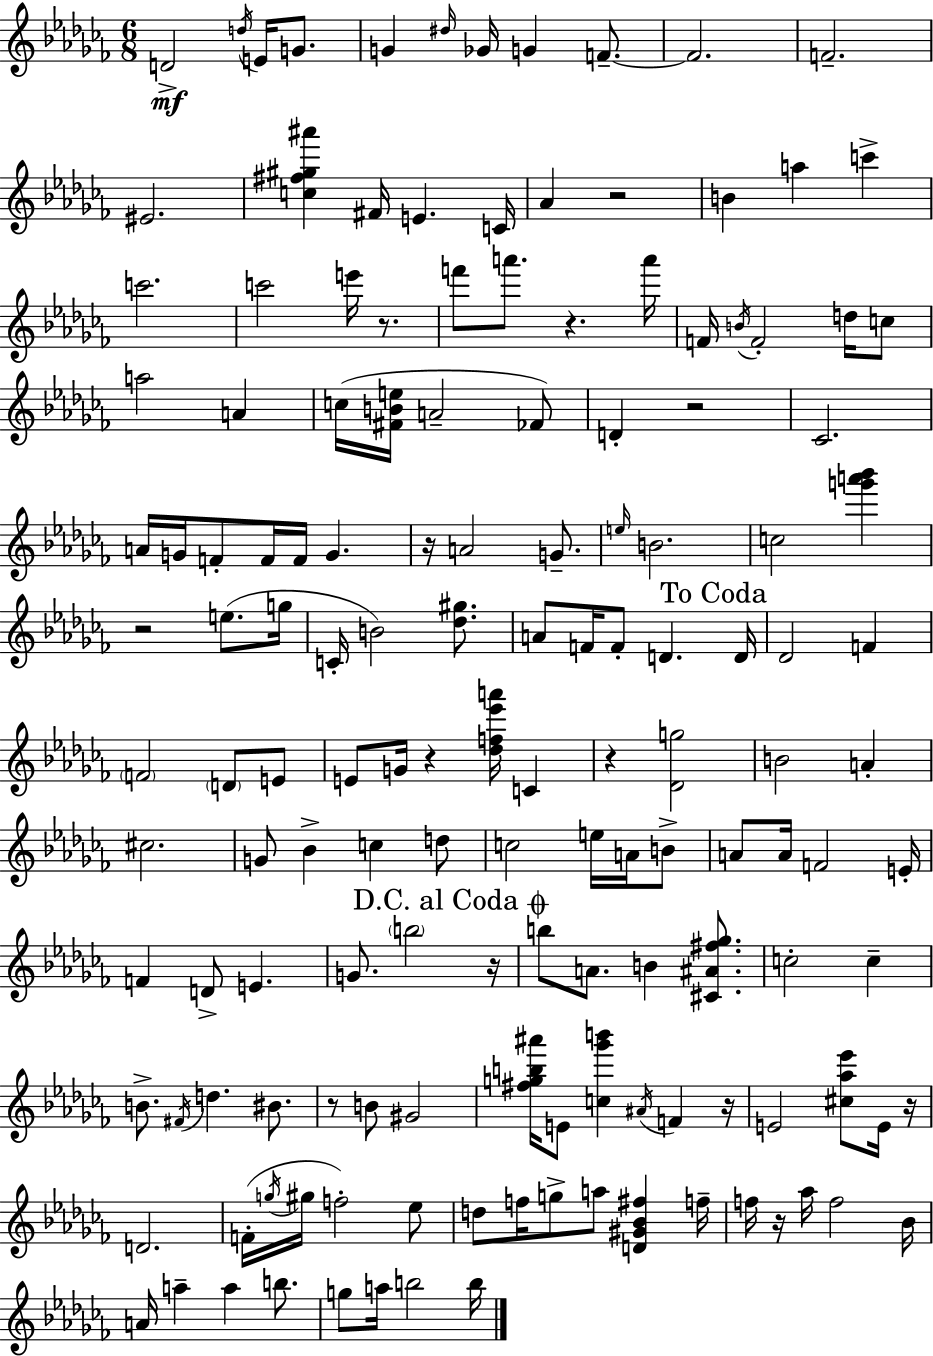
D4/h {D5/s} E4/s G4/e. G4/q {D#5/s} Gb4/s G4/q F4/e. F4/h. F4/h. E#4/h. [C5,F#5,G#5,A#6]/q F#4/s E4/q. C4/s Ab4/q R/h B4/q A5/q C6/q C6/h. C6/h E6/s R/e. F6/e A6/e. R/q. A6/s F4/s {B4/s} F4/h D5/s C5/e A5/h A4/q C5/s [F#4,B4,E5]/s A4/h Fb4/e D4/q R/h Cb4/h. A4/s G4/s F4/e F4/s F4/s G4/q. R/s A4/h G4/e. {E5/s} B4/h. C5/h [G6,A6,Bb6]/q R/h E5/e. G5/s C4/s B4/h [Db5,G#5]/e. A4/e F4/s F4/e D4/q. D4/s Db4/h F4/q F4/h D4/e E4/e E4/e G4/s R/q [Db5,F5,Eb6,A6]/s C4/q R/q [Db4,G5]/h B4/h A4/q C#5/h. G4/e Bb4/q C5/q D5/e C5/h E5/s A4/s B4/e A4/e A4/s F4/h E4/s F4/q D4/e E4/q. G4/e. B5/h R/s B5/e A4/e. B4/q [C#4,A#4,F#5,Gb5]/e. C5/h C5/q B4/e. {F#4/s} D5/q. B#4/e. R/e B4/e G#4/h [F#5,G5,B5,A#6]/s E4/e [C5,Gb6,B6]/q {A#4/s} F4/q R/s E4/h [C#5,Ab5,Eb6]/e E4/s R/s D4/h. F4/s {G5/s} G#5/s F5/h Eb5/e D5/e F5/s G5/e A5/e [D4,G#4,Bb4,F#5]/q F5/s F5/s R/s Ab5/s F5/h Bb4/s A4/s A5/q A5/q B5/e. G5/e A5/s B5/h B5/s